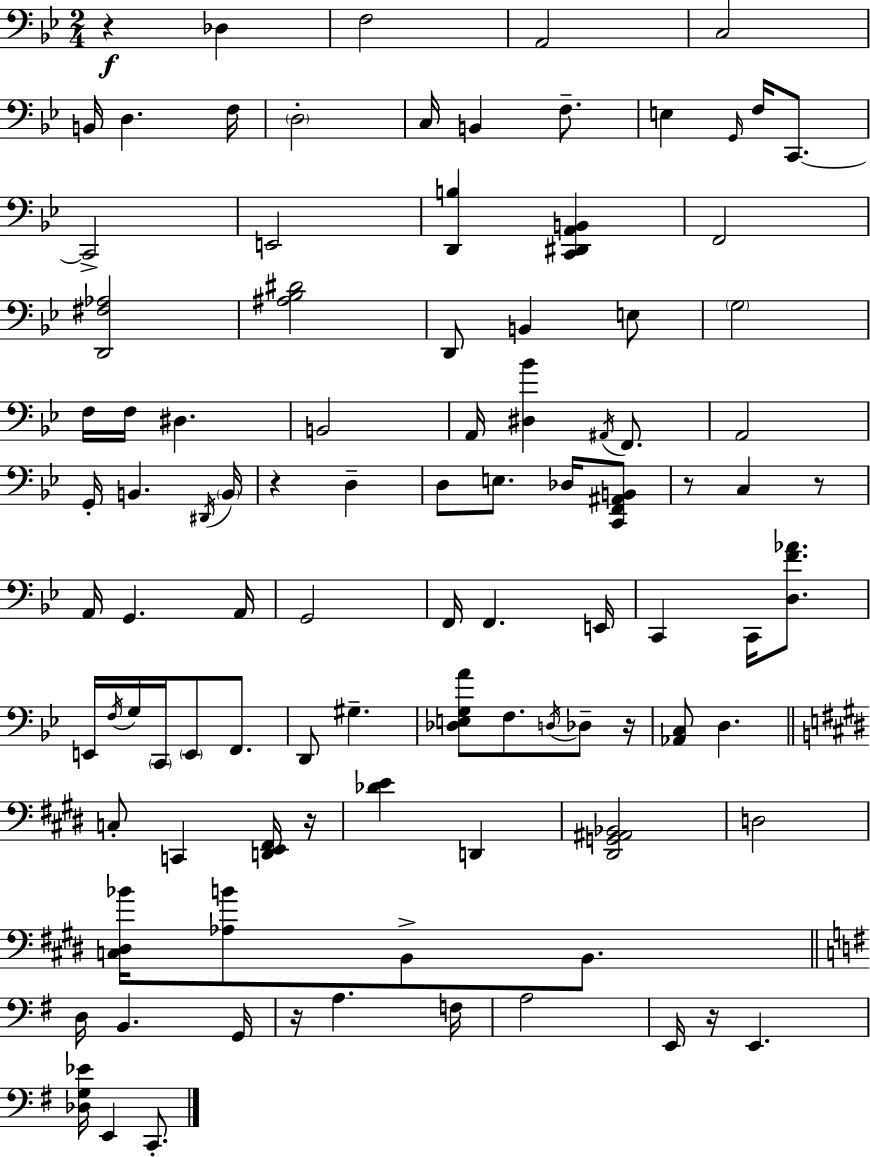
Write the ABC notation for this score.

X:1
T:
M:2/4
L:1/8
K:Gm clef=bass
!f!z2 _D,2 | F,4 | A,,4 | C,4 |
=B,,/2 D,3 F,/2 | .D,4 | C,/2 =B,,2 !tenuto!F,3/2 | =E,2 {G,,/2} F,/2 C,,3/2- |
!accent!C,,4 | =E,,4 | [D,,=B,]2 [C,,^D,,A,,=B,,]2 | F,,4 |
[D,,^F,_A,]4 | [^A,B,^D]4 | D,, =B,,2 =E, | G,4 |
F,/2 F,/2 ^D,3 | =B,,4 | A,,/2 [^D,B]2 {/^A,,/2} F,,3/2 | A,,4 |
.G,,/2 =B,,3 {/^D,,/2} =B,,/2 | z2 !tenuto!D,2 | D, =E,3/2 _D,/2 [C,,F,,^A,,=B,,] | z C,2 z |
A,,/2 G,,3 A,,/2 | G,,4 | F,,/2 F,,3 =E,,/2 | C,,2 C,,/2 [D,F_A]3/2 |
=E,,/2 {/F,/2} G,/2 C,,/2 =E,, F,,3/2 | D,, !tenuto!^G,3 | [_D,=E,G,A] F,3/2 {/=D,/2} !tenuto!_D, z/2 | [_A,,C,] D,3 ||
K:E clef=bass
.=C, =C,,2 [=D,,E,,F,,]/2 z/2 | [_DE]2 =D,,2 | [D,,=G,,^A,,_B,,]4 | =D,4 |
[=C,D,_B]/2 [_A,=B] !accent!=B,, =B,,3/2 ||
K:G clef=bass
D,/2 B,,3 G,,/2 | z/2 A,3 =F,/2 | A,4 | E,,/2 z/2 E,,3 |
[_D,G,_E]/2 =E,,2 .C,,3/2 |]